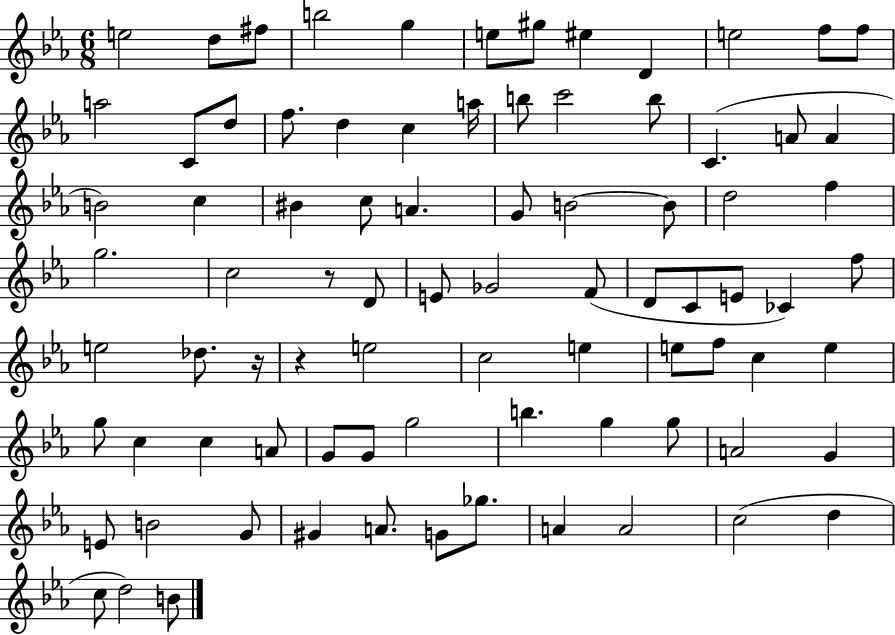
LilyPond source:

{
  \clef treble
  \numericTimeSignature
  \time 6/8
  \key ees \major
  e''2 d''8 fis''8 | b''2 g''4 | e''8 gis''8 eis''4 d'4 | e''2 f''8 f''8 | \break a''2 c'8 d''8 | f''8. d''4 c''4 a''16 | b''8 c'''2 b''8 | c'4.( a'8 a'4 | \break b'2) c''4 | bis'4 c''8 a'4. | g'8 b'2~ b'8 | d''2 f''4 | \break g''2. | c''2 r8 d'8 | e'8 ges'2 f'8( | d'8 c'8 e'8 ces'4) f''8 | \break e''2 des''8. r16 | r4 e''2 | c''2 e''4 | e''8 f''8 c''4 e''4 | \break g''8 c''4 c''4 a'8 | g'8 g'8 g''2 | b''4. g''4 g''8 | a'2 g'4 | \break e'8 b'2 g'8 | gis'4 a'8. g'8 ges''8. | a'4 a'2 | c''2( d''4 | \break c''8 d''2) b'8 | \bar "|."
}